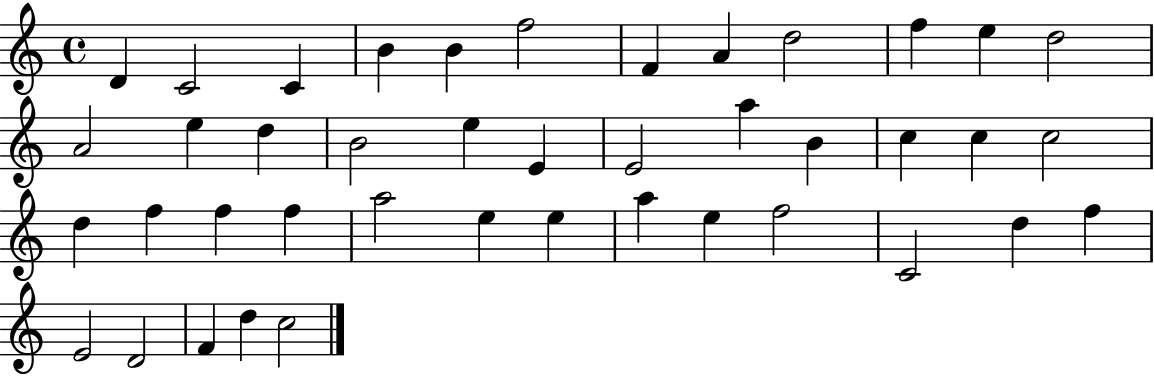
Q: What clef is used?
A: treble